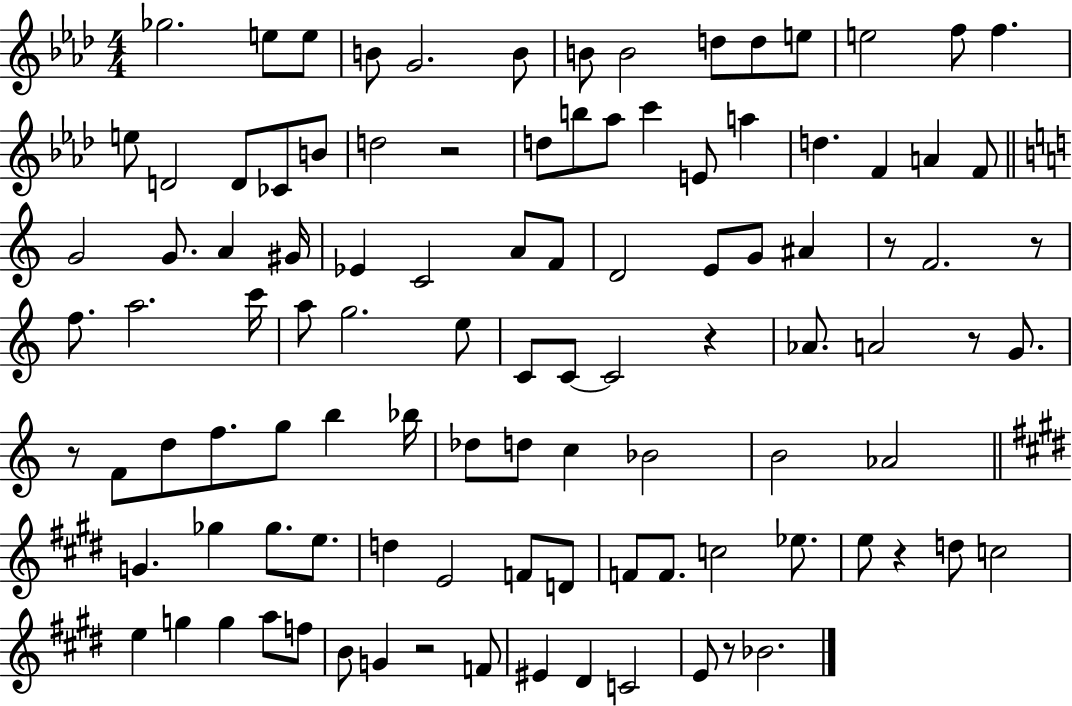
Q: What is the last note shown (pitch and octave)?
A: Bb4